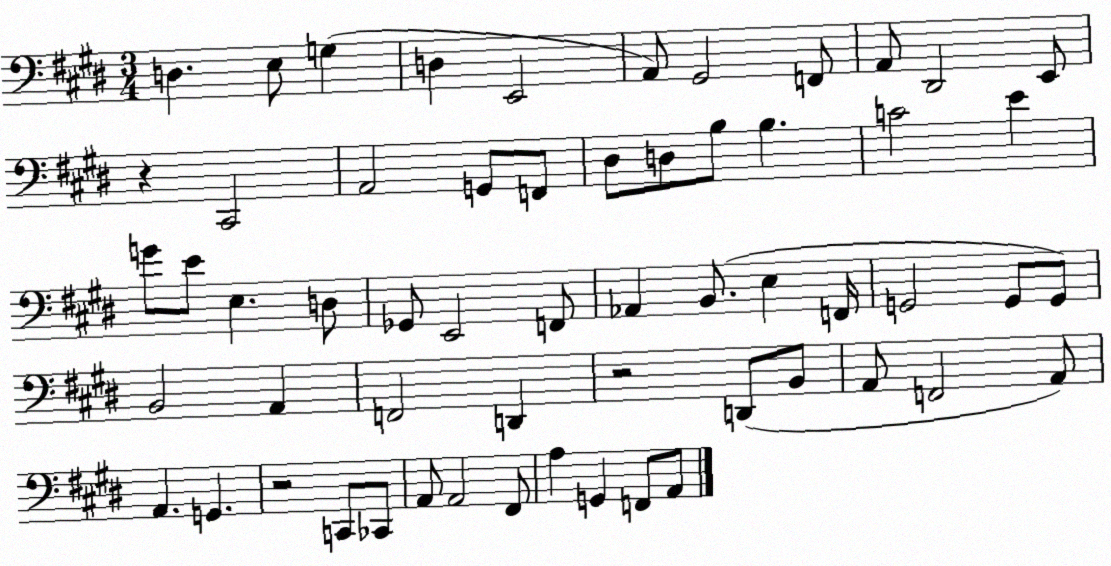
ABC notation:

X:1
T:
M:3/4
L:1/8
K:E clef=bass
=D,3 E, (=G,2 | =D,2 E,,4 | A,,) G,,4 =F,, | A,, D,,4 E,, |
z2 C,,4 | A,,4 =G,, =F,, | D, =D, B, B,3 | =C4 E2 |
=G E E,3 =D, | _G,, E,,4 =F,, | _A,,2 (B,,3/2 E,2 =F,,/2 | =G,,4 =G,, =G,,) |
B,,4 A,,2 | =F,,4 =D,,2 | z4 (=D,, B,, | A,, =F,,4 A,,) |
A,,3 =G,,3 | z4 =C,, _C,, | A,, A,,4 F,, | A,2 =G,,2 =F,, A,, |]